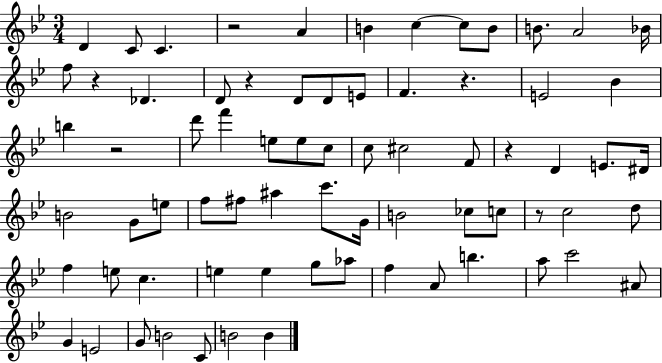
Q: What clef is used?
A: treble